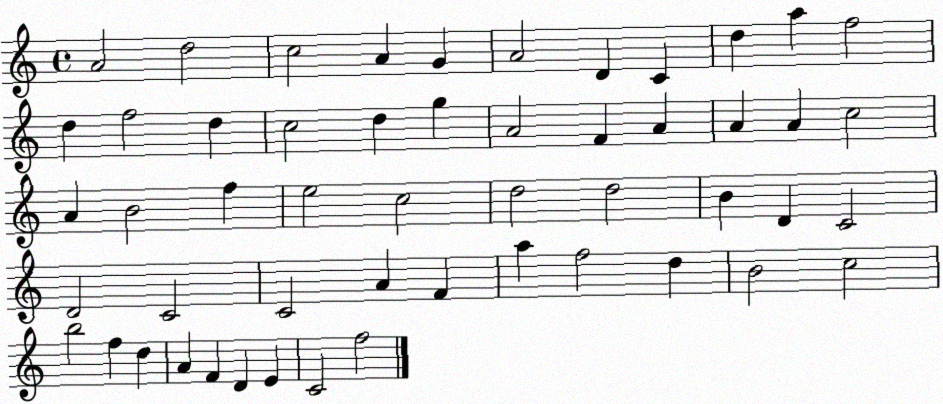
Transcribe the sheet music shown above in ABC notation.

X:1
T:
M:C
L:1/8
K:C
A4 d4 | c4 A2 G2 | A4 D2 C2 | d2 a2 f4 |
d2 f4 d2 | c4 d2 g2 | A4 F2 A2 | A2 A2 c4 |
A2 B4 f2 | e4 c4 | d4 d4 | B2 D2 C4 |
D4 C4 | C4 A2 F2 | a2 f4 d2 | B4 c4 |
b4 f2 d2 | A2 F2 D2 E2 | C4 f4 |]